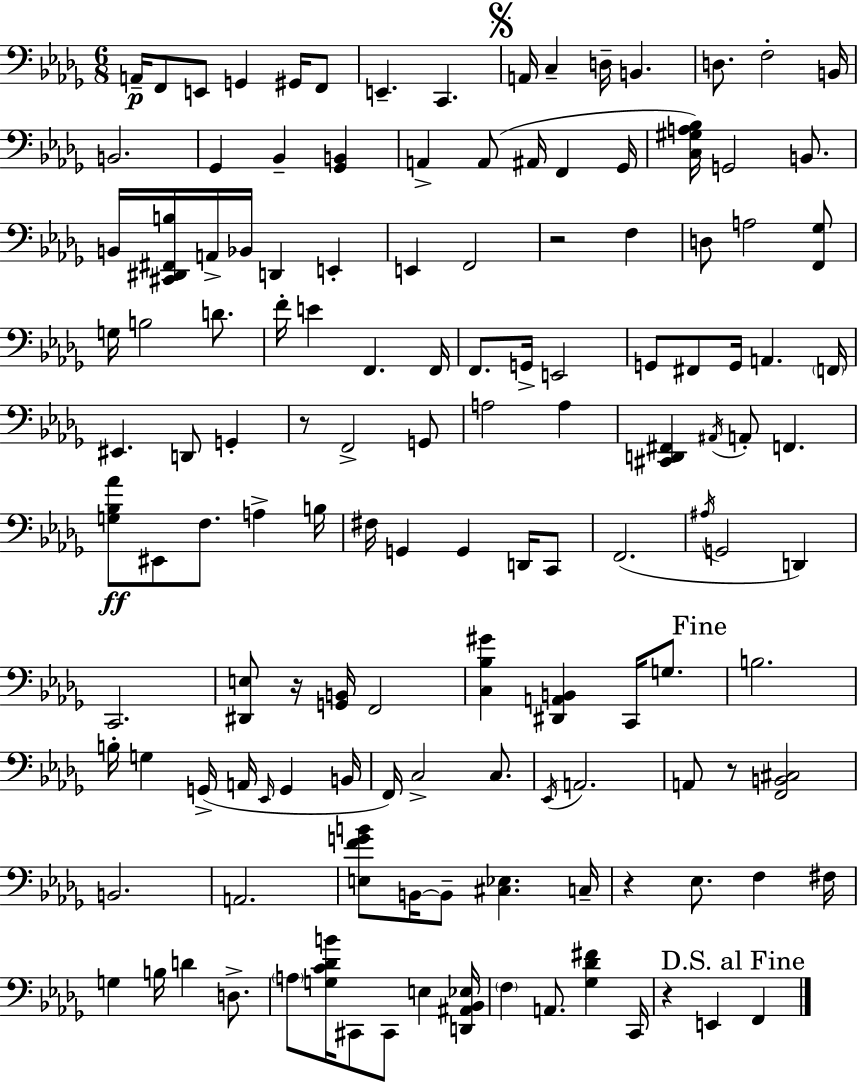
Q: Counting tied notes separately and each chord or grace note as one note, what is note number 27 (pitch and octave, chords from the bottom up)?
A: B2